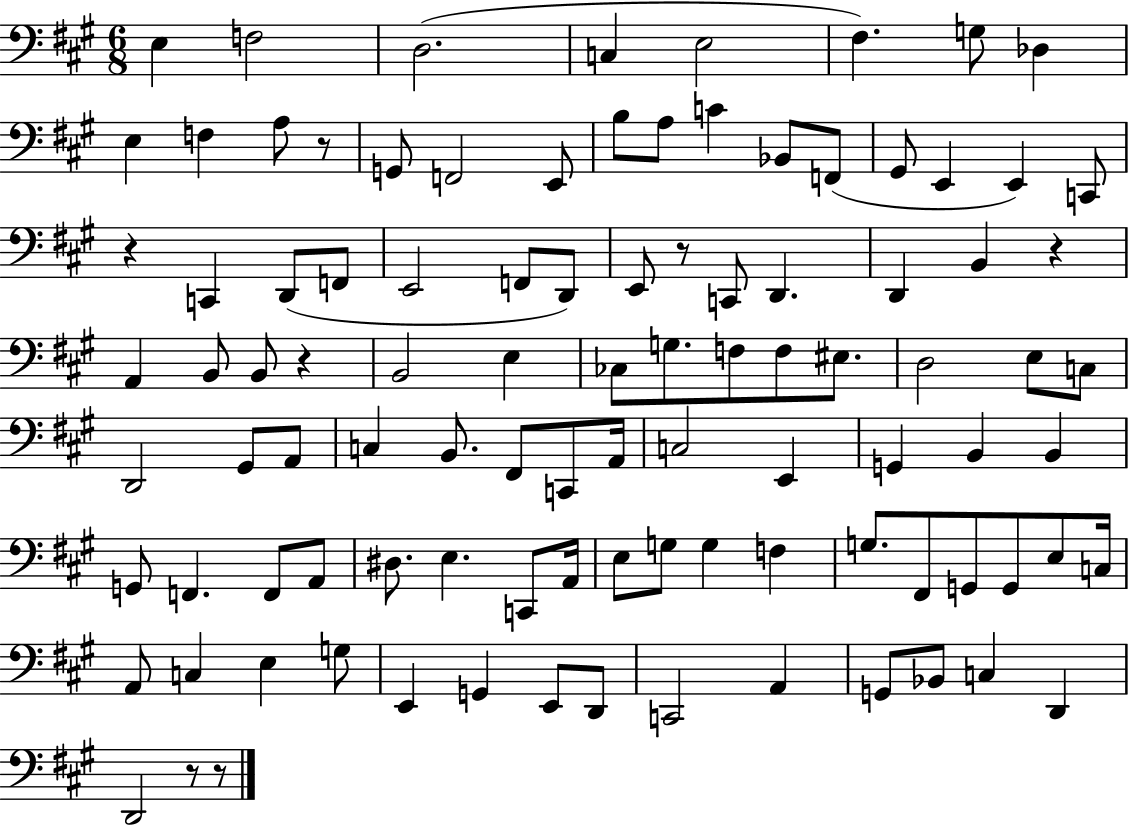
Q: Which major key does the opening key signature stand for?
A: A major